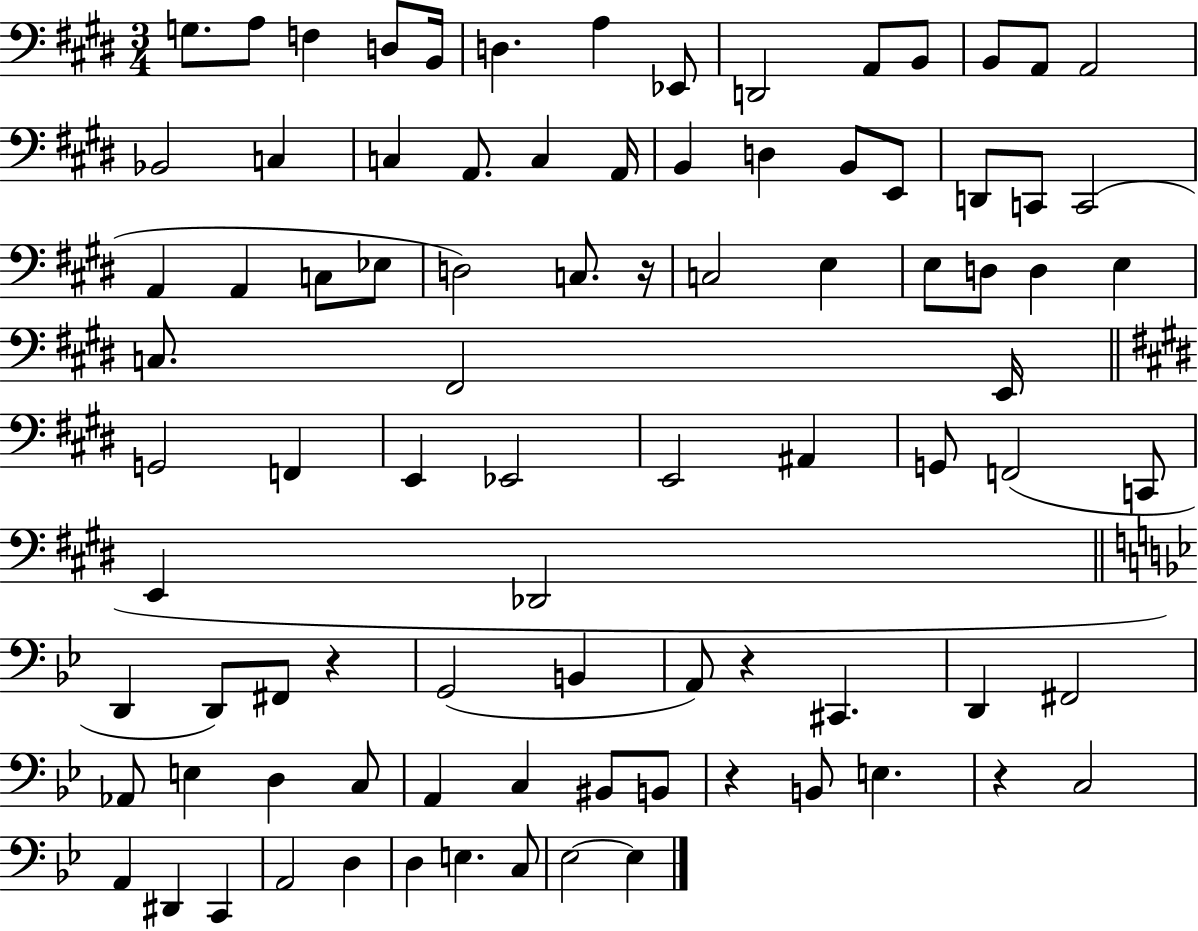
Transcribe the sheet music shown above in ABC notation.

X:1
T:
M:3/4
L:1/8
K:E clef=bass
=G,3/2 A, =F,2 =D, B,,/2 | =D,3 A,2 _E,, | =D,,4 A,, B,, | B,, A,, A,,4 |
_B,,4 =C,2 | =C,2 A,,3/2 =C,2 A,,/2 | B,,2 =D,2 B,, E,, | =D,, =C,, (=C,,4 |
A,,2 A,,2 =C, _E, | =D,4) =C,3/2 z/2 | =C,4 E,2 | E, =D, =D,2 E,2 |
=C,3/2 F,,4 E,,/2 ||
K:E clef=bass
=G,,4 =F,,2 | E,,2 _E,,4 | E,,4 ^A,,2 | =G,, (=F,,4 =C,, |
E,,2 _D,,4 ||
K:Bb clef=bass
D,,2 D,,) ^F,, z2 | (G,,4 =B,,2 | A,,) z2 ^C,,3 | D,,2 ^F,,4 |
_A,, =E,2 D,2 C, | A,,2 C,2 ^B,, =B,, | z2 =B,, =E,3 | z2 C,4 |
A,,2 ^D,,2 C,,2 | A,,4 D,2 | D,2 =E,3 C, | E,4- E,2 |]